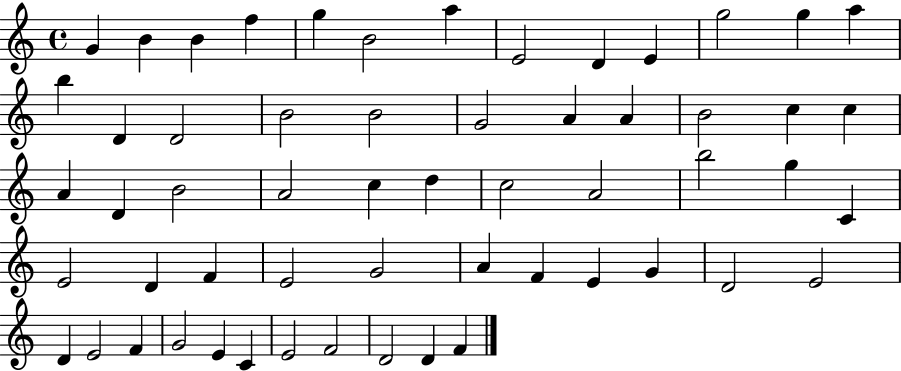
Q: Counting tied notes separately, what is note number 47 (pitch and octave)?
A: D4